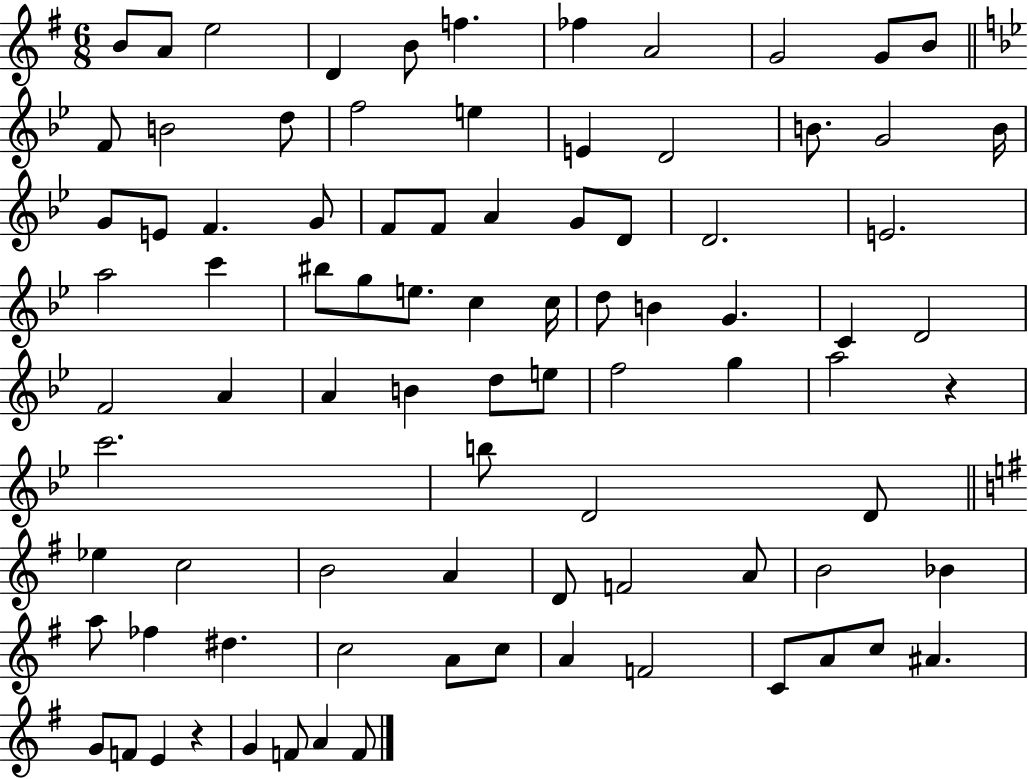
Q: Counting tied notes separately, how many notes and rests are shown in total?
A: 87